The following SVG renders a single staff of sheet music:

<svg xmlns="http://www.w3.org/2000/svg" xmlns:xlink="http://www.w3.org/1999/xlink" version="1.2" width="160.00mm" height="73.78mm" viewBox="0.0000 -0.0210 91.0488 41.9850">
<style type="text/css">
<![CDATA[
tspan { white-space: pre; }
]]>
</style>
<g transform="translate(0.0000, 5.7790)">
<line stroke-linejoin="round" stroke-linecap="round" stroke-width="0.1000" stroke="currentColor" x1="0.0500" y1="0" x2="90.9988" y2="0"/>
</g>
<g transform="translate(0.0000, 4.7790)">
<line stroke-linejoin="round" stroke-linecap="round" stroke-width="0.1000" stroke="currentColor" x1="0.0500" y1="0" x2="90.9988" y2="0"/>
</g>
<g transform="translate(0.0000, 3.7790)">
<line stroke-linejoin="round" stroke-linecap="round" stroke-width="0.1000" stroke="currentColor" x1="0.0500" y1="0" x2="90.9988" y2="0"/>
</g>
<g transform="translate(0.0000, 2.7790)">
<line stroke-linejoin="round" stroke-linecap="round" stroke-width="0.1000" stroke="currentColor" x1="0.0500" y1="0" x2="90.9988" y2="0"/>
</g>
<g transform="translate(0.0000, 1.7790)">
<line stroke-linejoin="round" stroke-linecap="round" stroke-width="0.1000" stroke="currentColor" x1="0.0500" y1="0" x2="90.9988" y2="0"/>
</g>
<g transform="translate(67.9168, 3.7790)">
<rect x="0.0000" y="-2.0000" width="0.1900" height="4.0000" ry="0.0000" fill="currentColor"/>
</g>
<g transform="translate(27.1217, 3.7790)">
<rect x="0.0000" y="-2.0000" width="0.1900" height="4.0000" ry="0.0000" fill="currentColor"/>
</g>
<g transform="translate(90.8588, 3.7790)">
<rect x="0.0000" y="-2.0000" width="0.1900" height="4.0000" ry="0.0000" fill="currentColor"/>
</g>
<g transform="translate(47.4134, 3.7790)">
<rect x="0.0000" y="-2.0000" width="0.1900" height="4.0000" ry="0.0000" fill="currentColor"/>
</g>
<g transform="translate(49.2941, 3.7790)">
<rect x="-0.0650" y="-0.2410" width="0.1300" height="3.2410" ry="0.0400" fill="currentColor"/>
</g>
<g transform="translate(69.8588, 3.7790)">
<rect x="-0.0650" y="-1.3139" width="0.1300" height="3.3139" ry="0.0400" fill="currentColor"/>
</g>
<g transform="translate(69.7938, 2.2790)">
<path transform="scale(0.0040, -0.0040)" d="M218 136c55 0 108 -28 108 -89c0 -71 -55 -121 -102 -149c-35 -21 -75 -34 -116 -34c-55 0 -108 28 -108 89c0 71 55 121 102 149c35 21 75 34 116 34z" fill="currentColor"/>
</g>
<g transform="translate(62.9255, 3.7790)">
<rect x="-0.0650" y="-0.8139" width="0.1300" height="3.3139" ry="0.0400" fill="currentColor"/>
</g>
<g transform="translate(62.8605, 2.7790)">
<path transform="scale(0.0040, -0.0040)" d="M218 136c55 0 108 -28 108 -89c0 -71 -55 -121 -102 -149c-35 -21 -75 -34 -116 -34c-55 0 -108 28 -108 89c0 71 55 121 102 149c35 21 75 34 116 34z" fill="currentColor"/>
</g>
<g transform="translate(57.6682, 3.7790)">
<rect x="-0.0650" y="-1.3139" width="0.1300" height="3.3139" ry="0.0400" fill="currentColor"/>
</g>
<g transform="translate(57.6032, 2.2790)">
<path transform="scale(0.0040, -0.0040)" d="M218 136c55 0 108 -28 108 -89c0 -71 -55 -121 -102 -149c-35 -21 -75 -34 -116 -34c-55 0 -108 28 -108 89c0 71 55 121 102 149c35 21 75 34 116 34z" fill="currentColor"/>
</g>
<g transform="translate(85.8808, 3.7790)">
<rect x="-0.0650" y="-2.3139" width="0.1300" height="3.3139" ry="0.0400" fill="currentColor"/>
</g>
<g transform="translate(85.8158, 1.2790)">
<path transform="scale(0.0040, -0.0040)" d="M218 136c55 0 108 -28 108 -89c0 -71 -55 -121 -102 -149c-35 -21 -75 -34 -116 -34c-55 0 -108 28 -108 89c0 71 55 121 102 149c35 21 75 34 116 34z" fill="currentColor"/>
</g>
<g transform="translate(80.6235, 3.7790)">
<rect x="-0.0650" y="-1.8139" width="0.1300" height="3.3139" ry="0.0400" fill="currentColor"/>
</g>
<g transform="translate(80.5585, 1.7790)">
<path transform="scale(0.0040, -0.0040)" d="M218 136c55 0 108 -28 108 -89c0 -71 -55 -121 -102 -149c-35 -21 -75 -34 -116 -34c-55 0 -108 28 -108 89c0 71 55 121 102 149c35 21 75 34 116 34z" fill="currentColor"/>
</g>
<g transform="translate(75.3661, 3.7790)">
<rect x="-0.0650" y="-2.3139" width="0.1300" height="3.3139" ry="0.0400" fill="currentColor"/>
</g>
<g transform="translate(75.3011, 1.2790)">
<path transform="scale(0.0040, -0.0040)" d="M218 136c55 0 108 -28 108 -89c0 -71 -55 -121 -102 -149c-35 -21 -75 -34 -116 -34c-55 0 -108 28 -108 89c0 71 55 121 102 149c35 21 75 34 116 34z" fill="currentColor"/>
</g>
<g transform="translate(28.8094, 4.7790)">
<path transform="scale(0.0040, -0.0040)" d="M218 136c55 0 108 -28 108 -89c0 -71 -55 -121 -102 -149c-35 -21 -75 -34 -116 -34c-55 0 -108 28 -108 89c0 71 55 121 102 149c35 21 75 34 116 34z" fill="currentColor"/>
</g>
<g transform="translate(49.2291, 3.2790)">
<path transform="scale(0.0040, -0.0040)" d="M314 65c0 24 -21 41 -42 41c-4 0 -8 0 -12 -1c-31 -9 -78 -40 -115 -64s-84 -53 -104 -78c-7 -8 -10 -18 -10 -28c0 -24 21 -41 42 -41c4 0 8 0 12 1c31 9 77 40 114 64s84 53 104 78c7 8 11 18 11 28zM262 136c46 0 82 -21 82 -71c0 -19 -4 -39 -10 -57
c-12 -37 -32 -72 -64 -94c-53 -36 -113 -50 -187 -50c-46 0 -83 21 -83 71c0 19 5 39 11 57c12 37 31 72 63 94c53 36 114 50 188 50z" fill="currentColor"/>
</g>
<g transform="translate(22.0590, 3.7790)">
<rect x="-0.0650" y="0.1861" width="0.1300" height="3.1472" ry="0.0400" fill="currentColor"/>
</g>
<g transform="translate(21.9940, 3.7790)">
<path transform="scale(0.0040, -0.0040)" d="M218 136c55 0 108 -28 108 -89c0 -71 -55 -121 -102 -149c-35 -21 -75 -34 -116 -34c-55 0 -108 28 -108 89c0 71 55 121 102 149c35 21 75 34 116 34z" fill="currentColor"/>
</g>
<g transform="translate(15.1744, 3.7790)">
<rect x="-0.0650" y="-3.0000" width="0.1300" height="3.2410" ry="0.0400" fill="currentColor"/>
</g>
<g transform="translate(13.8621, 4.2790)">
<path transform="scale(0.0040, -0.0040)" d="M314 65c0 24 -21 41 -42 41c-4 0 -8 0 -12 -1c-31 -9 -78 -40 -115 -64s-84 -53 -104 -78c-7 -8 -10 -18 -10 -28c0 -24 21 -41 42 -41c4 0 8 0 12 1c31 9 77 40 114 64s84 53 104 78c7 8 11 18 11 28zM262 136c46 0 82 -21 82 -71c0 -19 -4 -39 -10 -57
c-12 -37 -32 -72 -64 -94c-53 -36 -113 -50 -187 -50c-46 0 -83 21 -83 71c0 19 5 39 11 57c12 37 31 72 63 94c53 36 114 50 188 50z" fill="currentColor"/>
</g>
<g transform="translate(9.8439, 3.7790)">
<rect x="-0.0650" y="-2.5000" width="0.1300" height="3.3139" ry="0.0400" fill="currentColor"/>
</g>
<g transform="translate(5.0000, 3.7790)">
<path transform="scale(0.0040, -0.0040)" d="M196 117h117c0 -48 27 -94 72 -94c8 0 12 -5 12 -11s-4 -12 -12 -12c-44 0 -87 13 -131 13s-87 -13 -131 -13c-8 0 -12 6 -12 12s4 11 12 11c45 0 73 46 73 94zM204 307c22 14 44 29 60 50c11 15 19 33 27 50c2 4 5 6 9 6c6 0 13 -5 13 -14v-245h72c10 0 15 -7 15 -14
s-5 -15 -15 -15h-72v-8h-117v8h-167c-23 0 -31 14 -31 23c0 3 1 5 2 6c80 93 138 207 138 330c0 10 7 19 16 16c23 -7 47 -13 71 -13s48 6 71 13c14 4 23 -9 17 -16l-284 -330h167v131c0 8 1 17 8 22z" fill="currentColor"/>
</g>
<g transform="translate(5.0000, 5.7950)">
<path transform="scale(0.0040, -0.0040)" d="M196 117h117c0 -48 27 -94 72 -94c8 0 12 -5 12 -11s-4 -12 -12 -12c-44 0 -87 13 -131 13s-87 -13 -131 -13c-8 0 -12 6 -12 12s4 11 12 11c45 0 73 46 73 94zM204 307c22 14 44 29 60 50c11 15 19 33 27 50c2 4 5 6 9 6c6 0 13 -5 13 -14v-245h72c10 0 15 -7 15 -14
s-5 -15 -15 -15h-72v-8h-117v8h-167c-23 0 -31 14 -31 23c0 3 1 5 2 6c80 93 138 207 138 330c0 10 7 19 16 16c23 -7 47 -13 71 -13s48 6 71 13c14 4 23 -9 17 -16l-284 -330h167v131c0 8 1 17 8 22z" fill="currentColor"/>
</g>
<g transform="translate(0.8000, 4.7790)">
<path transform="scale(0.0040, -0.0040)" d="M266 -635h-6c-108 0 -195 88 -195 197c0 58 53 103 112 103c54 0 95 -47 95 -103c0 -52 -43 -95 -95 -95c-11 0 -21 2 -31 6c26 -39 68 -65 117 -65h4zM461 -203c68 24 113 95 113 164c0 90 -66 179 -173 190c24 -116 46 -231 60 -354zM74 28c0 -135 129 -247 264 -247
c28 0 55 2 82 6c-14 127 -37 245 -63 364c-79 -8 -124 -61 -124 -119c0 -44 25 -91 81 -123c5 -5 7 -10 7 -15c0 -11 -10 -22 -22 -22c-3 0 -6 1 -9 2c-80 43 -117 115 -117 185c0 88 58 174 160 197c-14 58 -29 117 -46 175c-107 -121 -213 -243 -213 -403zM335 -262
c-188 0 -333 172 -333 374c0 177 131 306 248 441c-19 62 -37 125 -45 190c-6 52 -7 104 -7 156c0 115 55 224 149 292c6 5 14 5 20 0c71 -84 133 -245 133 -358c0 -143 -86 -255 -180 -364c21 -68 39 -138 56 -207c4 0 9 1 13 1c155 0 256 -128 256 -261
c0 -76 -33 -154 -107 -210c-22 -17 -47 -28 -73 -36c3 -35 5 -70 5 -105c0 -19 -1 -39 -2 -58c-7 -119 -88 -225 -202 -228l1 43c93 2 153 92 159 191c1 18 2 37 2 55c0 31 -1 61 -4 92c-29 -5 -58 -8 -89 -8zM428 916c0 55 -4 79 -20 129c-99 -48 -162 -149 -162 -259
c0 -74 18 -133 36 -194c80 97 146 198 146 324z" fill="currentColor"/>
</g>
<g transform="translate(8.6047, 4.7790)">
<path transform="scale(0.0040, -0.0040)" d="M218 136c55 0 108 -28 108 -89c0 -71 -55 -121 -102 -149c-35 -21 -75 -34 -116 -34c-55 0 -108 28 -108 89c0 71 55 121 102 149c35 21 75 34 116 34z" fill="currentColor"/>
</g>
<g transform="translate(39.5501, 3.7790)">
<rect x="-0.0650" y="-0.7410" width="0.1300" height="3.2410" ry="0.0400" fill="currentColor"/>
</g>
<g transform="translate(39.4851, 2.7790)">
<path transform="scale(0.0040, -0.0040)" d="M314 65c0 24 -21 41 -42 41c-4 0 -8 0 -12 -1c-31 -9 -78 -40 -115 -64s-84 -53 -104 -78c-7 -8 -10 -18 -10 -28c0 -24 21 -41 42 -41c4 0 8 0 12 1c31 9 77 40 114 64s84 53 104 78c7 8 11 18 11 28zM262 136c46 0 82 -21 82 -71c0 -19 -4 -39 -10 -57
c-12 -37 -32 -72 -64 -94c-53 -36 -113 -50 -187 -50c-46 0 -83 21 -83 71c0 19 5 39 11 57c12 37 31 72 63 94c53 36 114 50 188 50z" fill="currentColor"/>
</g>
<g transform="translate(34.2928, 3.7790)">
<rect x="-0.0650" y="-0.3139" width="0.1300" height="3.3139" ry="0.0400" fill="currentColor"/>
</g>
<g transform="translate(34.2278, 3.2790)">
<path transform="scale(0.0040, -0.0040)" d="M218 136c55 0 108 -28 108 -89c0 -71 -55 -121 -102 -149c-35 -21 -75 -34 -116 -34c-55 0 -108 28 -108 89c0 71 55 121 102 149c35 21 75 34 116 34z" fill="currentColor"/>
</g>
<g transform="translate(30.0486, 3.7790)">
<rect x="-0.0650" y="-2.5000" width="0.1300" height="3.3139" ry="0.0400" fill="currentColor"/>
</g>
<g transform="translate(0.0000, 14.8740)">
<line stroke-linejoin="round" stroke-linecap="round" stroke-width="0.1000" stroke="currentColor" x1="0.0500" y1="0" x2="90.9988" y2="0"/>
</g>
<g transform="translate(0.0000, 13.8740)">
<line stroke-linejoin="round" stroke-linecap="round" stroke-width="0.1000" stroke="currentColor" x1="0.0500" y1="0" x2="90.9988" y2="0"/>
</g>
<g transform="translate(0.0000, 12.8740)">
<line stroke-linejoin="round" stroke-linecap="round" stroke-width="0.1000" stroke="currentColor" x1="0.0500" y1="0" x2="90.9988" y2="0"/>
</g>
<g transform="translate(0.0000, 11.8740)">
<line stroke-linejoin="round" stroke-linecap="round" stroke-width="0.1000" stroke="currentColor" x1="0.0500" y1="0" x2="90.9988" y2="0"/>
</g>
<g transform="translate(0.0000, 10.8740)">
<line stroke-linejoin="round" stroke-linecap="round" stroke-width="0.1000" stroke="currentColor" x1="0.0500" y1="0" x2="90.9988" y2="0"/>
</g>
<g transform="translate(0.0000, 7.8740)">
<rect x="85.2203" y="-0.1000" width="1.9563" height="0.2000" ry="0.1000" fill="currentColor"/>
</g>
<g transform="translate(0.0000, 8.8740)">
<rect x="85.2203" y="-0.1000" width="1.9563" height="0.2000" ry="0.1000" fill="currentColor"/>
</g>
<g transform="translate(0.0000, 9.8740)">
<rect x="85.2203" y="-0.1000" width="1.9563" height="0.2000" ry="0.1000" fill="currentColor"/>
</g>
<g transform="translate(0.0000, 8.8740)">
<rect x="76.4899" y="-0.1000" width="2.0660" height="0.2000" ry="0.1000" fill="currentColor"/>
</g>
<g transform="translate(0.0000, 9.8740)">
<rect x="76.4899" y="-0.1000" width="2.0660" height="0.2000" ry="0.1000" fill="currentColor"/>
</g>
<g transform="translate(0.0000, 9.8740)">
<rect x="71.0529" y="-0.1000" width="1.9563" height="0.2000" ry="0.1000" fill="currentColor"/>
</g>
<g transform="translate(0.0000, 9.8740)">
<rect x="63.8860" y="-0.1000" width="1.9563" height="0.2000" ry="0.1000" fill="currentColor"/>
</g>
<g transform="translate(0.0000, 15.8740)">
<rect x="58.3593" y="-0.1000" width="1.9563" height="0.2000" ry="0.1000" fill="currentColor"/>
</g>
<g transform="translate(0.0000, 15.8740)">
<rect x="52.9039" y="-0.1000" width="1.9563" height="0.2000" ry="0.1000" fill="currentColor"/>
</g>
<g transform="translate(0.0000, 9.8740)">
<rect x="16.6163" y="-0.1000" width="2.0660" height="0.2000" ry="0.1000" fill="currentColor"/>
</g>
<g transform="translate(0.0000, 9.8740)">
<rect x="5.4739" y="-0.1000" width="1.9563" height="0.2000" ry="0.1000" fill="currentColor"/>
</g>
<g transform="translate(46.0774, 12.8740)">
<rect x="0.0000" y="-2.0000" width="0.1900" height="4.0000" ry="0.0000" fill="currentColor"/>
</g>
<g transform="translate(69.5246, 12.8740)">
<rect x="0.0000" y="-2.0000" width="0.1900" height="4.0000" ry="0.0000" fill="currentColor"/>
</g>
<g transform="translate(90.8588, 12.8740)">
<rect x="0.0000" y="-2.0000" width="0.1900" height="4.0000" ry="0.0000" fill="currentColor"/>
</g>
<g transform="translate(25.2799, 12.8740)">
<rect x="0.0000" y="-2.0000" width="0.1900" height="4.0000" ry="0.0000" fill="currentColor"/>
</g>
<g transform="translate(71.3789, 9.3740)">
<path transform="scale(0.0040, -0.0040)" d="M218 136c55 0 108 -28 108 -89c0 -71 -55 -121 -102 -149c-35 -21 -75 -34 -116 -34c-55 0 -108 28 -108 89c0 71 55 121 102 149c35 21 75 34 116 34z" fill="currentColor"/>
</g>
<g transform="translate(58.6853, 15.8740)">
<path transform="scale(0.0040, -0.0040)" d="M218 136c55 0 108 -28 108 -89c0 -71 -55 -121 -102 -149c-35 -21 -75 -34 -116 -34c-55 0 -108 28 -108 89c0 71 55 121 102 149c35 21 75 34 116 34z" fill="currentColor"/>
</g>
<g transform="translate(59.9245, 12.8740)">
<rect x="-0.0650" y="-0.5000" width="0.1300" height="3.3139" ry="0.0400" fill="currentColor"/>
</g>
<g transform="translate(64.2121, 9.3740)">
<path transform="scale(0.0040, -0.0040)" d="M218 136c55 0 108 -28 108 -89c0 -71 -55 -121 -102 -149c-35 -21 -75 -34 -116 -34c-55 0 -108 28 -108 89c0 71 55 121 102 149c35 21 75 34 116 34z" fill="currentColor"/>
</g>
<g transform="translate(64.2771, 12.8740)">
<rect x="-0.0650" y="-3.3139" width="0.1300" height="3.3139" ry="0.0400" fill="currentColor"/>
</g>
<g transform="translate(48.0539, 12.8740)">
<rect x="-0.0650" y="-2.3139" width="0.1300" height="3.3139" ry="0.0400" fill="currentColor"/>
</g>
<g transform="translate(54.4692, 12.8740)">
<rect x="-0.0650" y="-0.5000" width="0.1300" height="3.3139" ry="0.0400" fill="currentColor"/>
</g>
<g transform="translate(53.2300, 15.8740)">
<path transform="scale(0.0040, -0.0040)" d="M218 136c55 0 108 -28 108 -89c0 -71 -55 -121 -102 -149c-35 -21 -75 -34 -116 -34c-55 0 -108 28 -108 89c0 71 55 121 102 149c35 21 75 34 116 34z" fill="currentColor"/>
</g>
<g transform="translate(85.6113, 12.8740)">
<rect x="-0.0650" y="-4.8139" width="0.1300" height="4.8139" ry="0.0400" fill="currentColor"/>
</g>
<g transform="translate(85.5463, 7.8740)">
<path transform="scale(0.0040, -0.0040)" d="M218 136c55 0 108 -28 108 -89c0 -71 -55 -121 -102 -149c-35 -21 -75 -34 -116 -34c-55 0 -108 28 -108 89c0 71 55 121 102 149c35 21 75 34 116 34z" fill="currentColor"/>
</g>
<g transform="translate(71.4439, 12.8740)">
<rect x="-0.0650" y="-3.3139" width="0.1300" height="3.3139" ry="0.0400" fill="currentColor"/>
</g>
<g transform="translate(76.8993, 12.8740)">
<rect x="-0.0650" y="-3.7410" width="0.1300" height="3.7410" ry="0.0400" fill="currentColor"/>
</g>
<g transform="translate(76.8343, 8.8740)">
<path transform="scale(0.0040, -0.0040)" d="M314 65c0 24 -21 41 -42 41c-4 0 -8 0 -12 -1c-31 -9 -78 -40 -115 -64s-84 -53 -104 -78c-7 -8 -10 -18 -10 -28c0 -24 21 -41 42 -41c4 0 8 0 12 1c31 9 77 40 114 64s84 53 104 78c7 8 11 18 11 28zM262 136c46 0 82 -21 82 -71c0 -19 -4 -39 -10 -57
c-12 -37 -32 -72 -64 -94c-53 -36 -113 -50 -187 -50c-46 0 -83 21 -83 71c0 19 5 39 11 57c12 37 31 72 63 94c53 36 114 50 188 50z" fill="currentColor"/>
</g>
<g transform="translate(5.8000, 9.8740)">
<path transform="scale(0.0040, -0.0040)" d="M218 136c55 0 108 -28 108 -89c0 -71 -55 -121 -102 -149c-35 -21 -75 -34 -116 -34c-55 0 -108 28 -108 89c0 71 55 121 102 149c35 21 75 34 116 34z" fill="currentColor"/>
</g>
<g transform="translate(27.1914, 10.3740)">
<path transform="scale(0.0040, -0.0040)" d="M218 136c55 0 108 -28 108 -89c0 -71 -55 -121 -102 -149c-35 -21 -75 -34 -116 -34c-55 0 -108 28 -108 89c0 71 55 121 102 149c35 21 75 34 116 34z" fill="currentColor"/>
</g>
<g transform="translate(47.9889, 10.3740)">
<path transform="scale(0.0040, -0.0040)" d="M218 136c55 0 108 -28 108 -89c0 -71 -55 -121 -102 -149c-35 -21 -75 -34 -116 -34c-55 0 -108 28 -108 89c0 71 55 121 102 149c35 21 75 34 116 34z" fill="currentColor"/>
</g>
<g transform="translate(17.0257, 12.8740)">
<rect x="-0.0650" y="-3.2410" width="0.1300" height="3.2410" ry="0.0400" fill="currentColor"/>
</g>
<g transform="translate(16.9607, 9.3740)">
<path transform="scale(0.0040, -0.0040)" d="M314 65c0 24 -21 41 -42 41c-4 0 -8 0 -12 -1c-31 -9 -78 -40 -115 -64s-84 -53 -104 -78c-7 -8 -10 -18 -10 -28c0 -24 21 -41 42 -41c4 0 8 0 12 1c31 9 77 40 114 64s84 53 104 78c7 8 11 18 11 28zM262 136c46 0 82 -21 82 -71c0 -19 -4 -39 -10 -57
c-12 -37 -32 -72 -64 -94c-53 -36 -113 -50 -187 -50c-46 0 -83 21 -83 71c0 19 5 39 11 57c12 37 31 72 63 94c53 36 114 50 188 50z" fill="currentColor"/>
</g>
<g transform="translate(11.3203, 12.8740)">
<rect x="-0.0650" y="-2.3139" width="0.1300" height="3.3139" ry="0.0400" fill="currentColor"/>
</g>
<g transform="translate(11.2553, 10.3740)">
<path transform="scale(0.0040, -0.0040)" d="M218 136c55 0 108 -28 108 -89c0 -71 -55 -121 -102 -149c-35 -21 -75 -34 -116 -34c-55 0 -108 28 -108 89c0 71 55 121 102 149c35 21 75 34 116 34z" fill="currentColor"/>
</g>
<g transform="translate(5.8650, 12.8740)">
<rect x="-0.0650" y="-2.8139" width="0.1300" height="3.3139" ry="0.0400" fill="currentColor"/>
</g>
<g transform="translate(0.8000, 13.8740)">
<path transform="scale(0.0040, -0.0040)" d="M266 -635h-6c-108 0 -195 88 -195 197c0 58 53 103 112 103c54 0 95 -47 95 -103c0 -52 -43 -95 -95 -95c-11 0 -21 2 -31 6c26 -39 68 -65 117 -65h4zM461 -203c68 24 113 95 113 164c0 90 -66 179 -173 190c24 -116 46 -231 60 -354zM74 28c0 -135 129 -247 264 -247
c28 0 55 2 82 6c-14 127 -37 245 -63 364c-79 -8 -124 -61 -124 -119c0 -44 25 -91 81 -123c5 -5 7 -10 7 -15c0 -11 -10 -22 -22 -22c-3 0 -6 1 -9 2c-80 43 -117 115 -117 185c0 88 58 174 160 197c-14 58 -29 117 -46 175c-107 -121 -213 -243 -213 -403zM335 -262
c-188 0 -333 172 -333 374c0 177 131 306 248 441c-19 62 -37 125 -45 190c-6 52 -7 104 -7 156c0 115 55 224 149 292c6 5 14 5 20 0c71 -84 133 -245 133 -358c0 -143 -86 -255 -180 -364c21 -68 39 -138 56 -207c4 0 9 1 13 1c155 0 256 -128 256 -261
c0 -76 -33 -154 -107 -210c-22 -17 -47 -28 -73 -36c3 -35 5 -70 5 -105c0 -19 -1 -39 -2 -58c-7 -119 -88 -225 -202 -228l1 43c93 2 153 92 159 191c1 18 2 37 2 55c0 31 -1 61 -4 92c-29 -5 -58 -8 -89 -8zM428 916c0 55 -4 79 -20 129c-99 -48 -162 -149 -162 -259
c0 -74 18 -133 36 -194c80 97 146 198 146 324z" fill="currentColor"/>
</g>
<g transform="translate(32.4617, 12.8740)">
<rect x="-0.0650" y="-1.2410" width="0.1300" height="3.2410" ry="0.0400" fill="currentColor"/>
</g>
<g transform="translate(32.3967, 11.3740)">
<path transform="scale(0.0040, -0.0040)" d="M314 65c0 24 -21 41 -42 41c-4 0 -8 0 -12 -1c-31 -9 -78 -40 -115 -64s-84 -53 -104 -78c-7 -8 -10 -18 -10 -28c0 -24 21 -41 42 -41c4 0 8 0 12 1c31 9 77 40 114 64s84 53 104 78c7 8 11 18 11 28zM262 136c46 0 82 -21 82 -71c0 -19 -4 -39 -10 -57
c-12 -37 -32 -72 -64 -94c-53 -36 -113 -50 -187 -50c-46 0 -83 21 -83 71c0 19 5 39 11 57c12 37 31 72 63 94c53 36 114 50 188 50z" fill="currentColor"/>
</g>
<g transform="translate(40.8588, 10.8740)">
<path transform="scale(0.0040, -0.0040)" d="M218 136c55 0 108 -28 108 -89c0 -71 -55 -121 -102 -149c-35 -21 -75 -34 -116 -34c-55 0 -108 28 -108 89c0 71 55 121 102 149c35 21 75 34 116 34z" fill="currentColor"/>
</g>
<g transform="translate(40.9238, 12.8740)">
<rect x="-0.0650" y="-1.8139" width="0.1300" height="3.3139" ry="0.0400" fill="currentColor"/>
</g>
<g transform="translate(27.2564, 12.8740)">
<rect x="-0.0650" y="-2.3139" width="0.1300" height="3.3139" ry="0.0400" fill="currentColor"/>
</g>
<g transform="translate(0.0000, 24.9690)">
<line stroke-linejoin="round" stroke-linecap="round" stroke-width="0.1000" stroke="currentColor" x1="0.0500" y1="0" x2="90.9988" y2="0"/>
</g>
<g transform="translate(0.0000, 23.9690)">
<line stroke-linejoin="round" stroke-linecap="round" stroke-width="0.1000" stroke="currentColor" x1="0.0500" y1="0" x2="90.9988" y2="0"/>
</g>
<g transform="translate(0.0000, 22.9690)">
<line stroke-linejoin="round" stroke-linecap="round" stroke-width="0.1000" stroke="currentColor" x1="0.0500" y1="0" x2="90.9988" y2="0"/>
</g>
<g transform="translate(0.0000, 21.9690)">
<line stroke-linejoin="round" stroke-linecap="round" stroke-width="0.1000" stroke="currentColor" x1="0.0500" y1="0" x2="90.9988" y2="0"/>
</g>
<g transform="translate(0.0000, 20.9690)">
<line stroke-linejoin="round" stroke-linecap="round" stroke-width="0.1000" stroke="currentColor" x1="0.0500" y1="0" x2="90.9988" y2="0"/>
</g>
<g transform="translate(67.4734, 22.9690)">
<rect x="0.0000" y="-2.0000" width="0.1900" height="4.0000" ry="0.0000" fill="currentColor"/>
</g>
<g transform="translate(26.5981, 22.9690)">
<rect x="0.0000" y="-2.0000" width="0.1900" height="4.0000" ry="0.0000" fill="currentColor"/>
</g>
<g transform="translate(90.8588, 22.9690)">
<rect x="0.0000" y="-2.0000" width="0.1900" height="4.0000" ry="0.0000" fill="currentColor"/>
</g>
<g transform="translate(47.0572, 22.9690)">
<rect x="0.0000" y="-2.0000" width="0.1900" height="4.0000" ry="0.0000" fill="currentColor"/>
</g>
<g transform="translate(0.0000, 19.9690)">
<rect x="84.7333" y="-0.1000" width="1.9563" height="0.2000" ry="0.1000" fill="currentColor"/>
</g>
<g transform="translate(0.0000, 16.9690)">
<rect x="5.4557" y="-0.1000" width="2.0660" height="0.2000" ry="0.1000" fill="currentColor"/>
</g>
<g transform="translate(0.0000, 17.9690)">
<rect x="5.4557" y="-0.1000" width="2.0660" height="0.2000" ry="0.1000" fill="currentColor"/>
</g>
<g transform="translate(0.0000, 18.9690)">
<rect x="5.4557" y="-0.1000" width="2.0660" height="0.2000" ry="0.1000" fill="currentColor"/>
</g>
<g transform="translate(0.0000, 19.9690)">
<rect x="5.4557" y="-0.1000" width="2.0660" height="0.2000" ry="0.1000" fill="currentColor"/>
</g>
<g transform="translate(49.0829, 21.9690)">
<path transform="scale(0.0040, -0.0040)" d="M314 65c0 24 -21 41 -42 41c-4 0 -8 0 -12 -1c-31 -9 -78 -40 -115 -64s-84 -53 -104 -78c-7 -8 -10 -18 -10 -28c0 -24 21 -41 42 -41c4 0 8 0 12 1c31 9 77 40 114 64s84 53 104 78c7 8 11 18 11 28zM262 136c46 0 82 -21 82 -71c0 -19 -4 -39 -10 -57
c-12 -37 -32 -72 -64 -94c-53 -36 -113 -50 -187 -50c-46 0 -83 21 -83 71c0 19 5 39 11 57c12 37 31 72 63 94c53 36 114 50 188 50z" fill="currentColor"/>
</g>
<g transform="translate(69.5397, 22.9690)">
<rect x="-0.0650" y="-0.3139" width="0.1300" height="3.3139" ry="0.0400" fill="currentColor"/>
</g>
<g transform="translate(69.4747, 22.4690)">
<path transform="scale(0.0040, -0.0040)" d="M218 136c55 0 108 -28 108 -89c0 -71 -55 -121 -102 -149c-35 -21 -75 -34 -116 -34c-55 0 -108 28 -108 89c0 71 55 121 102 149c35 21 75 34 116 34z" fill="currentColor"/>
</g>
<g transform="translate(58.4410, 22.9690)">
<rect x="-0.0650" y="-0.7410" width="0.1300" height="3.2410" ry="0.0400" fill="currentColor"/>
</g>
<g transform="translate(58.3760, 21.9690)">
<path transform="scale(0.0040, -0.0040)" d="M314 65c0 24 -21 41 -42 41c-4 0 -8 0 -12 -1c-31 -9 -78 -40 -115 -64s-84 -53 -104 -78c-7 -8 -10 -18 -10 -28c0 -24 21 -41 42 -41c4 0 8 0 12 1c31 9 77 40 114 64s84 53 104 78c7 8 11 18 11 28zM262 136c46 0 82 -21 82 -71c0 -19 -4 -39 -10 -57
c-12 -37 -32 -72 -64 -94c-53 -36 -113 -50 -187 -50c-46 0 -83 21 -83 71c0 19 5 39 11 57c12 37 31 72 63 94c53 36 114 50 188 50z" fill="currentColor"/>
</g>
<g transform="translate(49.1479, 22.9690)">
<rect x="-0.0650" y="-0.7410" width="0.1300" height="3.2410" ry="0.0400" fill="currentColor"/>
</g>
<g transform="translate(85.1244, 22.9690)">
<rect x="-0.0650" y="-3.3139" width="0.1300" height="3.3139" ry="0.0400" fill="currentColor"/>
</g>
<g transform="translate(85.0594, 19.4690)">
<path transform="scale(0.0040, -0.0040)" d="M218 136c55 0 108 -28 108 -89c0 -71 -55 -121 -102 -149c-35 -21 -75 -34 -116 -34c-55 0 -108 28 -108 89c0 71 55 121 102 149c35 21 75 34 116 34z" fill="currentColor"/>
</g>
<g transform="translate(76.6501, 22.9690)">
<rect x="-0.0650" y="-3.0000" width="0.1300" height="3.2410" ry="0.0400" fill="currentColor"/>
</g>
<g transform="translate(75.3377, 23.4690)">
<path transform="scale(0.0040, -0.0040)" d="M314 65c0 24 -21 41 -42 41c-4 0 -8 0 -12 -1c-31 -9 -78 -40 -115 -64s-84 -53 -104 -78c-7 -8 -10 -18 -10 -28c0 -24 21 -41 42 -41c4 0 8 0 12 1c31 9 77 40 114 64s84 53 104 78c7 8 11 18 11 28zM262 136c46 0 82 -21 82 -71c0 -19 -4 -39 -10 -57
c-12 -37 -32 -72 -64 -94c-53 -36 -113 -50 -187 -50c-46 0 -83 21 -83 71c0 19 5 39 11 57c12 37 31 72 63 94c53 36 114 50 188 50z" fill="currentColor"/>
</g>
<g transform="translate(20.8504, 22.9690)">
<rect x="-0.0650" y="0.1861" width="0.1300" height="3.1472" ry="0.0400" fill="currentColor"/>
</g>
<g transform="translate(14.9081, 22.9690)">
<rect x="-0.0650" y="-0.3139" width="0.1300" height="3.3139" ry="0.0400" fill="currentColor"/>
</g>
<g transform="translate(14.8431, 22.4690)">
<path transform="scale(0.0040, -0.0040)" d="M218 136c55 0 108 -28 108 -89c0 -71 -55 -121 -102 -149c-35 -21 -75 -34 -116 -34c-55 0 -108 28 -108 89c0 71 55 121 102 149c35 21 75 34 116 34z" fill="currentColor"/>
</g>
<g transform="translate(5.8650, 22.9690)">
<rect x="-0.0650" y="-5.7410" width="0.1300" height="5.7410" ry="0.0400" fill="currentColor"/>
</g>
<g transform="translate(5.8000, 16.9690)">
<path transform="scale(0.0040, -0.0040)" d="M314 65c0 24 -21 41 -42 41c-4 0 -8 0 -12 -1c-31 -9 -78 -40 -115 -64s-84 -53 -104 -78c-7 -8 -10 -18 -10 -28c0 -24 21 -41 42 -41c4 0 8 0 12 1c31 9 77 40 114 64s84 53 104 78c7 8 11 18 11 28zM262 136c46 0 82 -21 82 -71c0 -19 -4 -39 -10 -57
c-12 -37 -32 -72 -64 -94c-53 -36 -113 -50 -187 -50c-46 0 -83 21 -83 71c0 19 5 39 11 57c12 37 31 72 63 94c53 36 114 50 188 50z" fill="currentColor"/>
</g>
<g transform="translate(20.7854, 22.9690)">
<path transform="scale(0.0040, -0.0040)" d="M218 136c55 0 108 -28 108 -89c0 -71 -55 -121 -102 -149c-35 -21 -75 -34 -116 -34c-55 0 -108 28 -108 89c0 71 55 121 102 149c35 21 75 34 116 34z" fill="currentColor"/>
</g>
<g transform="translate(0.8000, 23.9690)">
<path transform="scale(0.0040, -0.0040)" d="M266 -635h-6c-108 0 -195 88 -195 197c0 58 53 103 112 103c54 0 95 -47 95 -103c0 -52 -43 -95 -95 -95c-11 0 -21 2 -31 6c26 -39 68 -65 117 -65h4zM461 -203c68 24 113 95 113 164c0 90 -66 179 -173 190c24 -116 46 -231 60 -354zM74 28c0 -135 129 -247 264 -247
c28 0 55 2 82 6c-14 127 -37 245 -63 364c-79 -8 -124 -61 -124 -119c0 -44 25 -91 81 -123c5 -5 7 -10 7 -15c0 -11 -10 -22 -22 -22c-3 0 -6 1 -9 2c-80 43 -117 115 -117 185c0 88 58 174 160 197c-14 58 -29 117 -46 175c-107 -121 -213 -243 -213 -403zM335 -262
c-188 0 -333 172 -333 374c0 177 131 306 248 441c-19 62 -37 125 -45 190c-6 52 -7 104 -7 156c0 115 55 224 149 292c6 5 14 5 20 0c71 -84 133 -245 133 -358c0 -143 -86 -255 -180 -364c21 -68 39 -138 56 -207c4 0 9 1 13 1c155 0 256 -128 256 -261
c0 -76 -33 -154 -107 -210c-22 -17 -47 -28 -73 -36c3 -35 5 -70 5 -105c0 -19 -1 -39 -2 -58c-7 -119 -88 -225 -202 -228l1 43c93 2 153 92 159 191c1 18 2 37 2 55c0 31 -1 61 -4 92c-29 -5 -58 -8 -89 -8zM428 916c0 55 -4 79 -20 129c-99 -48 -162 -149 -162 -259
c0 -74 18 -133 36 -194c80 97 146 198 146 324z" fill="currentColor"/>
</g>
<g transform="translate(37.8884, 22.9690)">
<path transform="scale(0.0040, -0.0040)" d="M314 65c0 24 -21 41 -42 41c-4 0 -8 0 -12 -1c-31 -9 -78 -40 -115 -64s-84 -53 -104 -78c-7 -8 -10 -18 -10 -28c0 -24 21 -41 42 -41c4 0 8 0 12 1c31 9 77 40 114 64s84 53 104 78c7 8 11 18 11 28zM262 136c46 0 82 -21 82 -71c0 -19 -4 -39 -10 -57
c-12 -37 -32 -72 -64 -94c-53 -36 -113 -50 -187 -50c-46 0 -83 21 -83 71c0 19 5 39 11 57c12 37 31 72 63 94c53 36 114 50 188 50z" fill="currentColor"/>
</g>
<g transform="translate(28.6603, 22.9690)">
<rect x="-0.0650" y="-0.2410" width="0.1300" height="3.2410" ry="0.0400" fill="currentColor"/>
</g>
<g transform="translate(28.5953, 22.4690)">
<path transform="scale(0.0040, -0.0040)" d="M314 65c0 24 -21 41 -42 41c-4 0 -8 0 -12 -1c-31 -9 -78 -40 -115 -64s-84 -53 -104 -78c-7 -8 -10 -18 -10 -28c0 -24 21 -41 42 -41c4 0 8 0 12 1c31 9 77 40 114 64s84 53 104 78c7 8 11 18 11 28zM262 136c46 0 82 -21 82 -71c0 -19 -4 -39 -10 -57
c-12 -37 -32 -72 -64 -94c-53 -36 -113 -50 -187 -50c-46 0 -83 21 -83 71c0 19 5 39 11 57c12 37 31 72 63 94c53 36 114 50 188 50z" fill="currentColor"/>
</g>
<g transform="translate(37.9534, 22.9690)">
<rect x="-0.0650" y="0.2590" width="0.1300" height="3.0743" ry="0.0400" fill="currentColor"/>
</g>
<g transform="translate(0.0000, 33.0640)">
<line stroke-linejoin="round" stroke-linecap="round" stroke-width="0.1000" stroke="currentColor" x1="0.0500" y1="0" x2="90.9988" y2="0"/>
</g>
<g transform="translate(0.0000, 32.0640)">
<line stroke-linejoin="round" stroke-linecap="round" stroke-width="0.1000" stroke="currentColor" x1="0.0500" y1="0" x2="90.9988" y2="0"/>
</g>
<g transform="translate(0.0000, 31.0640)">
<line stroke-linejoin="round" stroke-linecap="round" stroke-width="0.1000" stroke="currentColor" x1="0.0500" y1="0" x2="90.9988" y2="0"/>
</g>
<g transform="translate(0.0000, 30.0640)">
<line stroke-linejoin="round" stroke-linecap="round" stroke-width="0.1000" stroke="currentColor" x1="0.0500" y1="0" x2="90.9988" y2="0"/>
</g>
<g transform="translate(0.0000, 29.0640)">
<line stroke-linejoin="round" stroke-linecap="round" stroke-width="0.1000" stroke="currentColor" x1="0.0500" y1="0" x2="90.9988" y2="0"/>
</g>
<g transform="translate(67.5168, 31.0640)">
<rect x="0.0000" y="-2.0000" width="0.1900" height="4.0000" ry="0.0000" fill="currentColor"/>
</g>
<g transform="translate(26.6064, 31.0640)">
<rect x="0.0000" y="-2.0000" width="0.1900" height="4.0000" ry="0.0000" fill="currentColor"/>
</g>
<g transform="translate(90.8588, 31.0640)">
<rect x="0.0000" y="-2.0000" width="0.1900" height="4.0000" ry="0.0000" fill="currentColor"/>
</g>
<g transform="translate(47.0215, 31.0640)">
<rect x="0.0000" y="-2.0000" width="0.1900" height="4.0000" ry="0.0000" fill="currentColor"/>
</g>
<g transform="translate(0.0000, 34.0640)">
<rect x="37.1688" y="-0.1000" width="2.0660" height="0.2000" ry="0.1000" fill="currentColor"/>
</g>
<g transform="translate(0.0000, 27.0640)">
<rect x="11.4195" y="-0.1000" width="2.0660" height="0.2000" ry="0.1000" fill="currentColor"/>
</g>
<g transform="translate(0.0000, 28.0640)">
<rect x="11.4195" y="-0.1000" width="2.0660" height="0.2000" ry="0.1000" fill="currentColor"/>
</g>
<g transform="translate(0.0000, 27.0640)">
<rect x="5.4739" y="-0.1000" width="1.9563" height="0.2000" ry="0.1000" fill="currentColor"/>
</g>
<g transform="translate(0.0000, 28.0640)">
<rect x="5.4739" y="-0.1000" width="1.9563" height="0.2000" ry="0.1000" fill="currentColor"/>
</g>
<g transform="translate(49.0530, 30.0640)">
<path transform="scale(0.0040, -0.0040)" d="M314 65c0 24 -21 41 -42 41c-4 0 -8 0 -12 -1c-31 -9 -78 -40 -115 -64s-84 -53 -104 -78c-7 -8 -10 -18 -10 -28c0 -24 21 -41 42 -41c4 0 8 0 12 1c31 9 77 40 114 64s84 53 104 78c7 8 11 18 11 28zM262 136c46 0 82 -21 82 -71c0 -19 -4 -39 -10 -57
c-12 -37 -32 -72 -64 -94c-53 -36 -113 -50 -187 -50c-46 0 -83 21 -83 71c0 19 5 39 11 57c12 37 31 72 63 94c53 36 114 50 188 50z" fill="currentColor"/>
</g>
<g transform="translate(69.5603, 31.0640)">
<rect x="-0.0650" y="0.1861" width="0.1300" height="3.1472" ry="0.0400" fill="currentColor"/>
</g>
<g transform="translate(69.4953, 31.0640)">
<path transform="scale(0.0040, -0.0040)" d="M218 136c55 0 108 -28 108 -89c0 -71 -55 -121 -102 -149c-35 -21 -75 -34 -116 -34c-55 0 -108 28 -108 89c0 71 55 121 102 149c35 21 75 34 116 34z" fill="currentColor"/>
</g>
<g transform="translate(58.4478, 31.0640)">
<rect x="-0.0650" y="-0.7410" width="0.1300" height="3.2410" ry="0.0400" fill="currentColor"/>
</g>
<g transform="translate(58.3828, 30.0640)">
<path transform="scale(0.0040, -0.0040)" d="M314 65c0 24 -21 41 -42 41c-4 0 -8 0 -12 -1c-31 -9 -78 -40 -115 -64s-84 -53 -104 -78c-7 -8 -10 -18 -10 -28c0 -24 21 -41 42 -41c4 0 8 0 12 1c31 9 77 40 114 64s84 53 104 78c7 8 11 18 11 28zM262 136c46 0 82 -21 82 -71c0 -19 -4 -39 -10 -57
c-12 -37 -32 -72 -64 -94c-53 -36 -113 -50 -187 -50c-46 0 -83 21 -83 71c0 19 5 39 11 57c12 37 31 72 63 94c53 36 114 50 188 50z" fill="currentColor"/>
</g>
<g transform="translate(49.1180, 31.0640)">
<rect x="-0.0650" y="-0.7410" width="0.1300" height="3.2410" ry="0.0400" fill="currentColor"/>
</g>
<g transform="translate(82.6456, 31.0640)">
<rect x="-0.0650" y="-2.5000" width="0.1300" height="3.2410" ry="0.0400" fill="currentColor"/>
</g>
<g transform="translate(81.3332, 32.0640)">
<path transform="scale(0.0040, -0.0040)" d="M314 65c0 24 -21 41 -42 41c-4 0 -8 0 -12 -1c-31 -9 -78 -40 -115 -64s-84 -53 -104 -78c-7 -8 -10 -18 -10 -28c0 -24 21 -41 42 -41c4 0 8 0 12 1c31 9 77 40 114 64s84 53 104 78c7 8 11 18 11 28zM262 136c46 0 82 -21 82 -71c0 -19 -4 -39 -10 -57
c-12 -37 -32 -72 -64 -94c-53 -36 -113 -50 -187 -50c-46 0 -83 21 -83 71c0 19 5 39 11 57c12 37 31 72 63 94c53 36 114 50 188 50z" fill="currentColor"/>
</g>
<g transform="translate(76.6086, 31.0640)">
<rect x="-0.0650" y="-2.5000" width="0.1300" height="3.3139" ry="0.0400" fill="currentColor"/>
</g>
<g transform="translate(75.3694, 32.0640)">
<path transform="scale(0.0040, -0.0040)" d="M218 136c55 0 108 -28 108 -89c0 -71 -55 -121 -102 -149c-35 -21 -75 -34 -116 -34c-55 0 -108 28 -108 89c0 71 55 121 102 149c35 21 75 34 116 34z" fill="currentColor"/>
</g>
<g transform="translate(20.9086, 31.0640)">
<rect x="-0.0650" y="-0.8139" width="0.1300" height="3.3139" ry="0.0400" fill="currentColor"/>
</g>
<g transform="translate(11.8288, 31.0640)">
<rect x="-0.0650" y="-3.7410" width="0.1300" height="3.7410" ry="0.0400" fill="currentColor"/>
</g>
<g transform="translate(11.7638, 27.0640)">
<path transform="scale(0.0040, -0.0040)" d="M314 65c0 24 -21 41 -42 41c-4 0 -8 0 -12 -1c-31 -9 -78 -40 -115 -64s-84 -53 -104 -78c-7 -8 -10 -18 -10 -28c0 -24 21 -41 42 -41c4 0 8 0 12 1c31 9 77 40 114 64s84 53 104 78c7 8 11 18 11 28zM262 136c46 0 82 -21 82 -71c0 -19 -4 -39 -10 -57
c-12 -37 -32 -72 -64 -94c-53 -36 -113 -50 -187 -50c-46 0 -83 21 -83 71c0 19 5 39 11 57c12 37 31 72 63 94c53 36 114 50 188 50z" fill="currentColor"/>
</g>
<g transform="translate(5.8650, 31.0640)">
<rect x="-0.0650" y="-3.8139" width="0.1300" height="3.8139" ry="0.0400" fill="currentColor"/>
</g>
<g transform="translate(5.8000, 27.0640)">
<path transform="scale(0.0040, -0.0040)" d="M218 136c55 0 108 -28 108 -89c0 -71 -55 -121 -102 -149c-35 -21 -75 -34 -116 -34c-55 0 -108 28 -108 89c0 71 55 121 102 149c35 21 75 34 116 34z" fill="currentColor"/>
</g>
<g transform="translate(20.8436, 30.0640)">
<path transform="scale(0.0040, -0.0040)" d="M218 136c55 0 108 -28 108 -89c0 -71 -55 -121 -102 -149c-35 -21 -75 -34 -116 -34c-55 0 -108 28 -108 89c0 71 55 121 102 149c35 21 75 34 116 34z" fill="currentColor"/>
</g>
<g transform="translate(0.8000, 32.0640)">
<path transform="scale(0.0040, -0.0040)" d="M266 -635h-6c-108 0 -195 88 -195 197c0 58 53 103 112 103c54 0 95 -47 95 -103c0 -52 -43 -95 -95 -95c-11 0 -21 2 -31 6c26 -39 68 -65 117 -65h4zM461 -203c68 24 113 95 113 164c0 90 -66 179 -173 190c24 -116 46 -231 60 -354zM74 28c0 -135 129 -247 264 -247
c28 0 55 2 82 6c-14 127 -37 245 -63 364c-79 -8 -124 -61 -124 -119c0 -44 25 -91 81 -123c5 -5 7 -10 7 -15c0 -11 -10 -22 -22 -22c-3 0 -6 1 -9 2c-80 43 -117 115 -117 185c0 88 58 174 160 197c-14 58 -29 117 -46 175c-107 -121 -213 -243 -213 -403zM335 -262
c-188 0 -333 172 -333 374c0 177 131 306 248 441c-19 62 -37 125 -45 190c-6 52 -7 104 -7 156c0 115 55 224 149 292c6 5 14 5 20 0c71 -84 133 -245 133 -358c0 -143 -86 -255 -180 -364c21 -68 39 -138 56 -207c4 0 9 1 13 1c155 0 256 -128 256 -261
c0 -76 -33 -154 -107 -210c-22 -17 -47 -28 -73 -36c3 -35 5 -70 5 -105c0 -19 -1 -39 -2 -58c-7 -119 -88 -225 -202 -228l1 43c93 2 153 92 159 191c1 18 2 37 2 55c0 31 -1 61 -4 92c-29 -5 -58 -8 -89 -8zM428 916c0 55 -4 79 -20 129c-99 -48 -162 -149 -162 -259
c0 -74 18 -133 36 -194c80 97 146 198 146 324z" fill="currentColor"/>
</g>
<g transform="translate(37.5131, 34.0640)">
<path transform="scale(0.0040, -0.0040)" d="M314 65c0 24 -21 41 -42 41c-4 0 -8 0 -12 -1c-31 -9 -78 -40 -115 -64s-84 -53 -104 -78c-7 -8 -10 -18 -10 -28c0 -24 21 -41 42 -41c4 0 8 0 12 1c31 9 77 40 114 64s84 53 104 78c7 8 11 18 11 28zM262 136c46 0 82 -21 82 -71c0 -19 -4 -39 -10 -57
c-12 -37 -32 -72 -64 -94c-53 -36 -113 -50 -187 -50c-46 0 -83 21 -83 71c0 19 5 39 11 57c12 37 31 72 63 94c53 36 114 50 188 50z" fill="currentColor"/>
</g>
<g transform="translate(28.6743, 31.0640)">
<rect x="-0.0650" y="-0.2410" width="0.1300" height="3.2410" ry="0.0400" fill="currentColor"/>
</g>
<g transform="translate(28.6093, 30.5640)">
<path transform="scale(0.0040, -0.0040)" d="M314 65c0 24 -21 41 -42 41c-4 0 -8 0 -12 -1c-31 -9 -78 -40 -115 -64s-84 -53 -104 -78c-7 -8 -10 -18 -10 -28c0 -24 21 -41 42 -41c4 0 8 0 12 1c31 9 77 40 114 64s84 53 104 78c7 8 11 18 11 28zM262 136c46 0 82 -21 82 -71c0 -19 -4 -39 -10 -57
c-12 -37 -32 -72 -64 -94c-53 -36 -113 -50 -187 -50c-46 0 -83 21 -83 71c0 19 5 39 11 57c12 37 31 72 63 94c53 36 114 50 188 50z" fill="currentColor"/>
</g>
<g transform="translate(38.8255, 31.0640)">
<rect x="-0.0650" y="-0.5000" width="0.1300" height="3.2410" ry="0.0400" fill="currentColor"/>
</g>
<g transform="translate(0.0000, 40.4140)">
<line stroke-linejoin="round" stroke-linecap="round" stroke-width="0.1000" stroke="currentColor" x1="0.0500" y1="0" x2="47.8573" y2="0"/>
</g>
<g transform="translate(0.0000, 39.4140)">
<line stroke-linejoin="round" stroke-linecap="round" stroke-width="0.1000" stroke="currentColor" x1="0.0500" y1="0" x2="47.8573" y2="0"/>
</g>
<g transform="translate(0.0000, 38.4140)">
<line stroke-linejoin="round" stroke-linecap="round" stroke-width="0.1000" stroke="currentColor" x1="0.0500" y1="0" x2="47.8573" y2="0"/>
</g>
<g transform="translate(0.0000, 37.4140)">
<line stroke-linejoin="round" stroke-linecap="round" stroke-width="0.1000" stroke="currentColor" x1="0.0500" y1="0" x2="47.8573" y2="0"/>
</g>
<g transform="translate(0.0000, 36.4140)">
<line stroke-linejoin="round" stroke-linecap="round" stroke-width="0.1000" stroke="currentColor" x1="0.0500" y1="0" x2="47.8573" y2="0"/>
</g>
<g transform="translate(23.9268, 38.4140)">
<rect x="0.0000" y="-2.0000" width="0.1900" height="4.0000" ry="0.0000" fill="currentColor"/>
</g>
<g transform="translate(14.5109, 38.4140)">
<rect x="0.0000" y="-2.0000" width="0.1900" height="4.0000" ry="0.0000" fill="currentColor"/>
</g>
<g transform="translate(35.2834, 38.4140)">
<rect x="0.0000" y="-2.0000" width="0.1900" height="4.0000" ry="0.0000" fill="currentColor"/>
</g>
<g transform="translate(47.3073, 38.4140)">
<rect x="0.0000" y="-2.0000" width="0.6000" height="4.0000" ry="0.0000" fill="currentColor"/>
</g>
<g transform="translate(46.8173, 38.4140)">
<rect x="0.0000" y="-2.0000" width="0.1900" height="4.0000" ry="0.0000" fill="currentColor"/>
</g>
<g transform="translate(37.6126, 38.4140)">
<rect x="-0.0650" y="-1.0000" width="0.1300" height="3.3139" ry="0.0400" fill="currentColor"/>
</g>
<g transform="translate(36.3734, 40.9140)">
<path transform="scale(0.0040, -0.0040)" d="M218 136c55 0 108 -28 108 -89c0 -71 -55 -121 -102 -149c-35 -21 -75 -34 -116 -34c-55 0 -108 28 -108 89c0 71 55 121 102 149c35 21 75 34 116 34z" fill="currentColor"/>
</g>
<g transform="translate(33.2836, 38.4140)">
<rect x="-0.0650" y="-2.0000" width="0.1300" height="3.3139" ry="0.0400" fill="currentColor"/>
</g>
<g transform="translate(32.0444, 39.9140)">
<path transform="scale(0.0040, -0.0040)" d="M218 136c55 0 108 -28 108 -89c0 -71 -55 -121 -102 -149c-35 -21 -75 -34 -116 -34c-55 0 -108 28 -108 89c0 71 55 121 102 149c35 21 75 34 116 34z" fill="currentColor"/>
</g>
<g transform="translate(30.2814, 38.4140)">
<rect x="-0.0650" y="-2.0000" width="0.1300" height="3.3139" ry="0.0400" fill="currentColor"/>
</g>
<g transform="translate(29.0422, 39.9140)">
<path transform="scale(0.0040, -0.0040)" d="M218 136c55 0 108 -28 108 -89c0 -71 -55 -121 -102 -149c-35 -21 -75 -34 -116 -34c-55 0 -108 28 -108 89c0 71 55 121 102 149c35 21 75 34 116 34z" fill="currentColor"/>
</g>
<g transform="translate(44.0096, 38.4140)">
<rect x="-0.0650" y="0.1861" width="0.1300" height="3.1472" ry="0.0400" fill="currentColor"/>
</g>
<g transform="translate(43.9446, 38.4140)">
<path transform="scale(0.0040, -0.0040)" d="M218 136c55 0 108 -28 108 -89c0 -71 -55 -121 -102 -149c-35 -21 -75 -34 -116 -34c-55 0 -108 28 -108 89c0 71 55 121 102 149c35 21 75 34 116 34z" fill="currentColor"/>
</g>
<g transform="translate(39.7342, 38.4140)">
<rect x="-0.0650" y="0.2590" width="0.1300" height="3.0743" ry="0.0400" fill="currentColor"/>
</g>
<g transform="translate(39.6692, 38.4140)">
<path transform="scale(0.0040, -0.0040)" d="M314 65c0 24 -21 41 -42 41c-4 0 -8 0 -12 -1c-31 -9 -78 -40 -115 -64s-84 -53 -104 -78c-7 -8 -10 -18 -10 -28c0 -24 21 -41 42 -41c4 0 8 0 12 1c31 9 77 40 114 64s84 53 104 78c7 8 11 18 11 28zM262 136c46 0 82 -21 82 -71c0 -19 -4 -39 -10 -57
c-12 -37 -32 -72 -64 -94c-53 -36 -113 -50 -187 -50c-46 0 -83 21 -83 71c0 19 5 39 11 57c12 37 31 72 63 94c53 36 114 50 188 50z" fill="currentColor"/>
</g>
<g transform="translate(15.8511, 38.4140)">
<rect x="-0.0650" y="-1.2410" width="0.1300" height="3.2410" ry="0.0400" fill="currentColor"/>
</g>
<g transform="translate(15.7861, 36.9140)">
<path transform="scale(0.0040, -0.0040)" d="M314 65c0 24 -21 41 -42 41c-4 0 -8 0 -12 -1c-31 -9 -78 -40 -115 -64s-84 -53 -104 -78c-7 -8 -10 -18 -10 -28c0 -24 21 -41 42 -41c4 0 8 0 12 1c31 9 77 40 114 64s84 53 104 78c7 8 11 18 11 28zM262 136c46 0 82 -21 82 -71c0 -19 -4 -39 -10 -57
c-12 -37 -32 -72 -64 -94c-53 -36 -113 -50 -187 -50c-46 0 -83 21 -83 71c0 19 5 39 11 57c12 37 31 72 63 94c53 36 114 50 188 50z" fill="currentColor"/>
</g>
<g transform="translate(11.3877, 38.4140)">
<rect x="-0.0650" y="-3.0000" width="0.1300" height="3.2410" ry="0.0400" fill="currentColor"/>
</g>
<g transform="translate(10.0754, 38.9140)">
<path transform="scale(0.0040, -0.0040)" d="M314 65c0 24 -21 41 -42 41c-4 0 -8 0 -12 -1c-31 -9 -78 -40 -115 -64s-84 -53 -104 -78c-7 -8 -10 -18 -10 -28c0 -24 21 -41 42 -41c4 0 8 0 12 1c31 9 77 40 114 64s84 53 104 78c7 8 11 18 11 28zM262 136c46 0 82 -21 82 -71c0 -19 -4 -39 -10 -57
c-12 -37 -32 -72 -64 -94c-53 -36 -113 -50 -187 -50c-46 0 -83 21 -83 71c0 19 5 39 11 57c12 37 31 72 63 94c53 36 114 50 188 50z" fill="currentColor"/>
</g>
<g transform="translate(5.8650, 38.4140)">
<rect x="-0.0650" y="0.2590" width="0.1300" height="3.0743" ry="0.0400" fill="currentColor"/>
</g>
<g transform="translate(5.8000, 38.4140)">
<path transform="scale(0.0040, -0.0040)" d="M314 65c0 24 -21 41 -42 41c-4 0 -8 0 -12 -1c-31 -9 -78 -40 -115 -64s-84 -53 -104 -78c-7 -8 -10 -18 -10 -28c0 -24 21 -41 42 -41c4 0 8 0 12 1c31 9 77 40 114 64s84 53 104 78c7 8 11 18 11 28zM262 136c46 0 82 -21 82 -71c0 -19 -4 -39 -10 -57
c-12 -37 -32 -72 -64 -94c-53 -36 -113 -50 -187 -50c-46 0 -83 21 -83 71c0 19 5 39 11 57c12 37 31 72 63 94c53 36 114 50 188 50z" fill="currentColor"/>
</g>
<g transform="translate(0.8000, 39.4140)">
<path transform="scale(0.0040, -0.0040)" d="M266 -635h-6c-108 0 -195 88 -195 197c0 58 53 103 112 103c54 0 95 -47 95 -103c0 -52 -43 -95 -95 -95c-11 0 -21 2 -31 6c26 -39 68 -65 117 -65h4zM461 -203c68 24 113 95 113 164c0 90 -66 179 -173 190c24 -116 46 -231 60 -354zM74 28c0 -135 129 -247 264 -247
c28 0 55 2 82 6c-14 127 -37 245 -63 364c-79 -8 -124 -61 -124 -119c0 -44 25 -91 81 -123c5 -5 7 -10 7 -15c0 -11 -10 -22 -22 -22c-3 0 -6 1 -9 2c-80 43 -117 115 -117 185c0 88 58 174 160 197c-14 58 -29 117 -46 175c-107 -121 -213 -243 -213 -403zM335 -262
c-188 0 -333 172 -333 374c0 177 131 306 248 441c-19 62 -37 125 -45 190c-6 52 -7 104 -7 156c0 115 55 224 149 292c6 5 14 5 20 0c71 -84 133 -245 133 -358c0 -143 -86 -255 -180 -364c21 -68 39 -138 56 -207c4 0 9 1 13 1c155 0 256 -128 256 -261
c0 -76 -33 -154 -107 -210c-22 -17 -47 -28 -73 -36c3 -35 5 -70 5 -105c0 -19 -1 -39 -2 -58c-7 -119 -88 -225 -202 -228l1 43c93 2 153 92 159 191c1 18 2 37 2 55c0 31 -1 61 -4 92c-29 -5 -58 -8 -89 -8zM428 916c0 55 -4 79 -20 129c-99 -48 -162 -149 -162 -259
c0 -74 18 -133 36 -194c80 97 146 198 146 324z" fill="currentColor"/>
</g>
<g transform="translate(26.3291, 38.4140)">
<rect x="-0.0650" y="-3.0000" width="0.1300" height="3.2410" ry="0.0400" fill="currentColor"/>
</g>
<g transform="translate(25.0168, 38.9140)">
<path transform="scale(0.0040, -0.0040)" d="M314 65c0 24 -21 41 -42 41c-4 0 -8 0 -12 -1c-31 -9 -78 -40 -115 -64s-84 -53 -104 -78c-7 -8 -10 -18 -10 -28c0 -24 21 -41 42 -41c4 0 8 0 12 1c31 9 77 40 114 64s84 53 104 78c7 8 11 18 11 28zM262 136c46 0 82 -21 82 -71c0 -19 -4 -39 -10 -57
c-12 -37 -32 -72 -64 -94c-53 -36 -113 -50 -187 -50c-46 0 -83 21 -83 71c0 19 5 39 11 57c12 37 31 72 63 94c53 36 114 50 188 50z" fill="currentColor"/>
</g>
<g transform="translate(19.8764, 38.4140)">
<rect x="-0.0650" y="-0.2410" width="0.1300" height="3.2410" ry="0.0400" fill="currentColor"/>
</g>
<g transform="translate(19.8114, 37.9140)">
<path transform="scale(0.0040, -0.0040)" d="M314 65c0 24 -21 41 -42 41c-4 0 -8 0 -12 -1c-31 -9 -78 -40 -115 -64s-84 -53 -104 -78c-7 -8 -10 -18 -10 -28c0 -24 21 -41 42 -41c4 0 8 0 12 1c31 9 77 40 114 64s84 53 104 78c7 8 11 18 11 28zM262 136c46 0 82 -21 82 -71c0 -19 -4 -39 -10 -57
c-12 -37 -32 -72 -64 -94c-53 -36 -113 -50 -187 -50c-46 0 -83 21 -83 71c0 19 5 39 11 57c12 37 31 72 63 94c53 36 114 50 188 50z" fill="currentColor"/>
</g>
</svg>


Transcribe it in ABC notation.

X:1
T:
M:4/4
L:1/8
K:C
G2 A4 B2 | G2 c2 d4 | c4 e2 d2 | e2 g2 f2 g2 |
a2 g2 b4 | g2 e4 f2 | g2 C2 C2 b2 | b2 c'4 e'2 |
g'4 c2 B2 | c4 B4 | d4 d4 | c2 A4 b2 |
c'2 c'4 d2 | c4 C4 | d4 d4 | B2 G2 G4 |
B4 A4 | e4 c4 | A4 F2 F2 | D2 B4 B2 |]